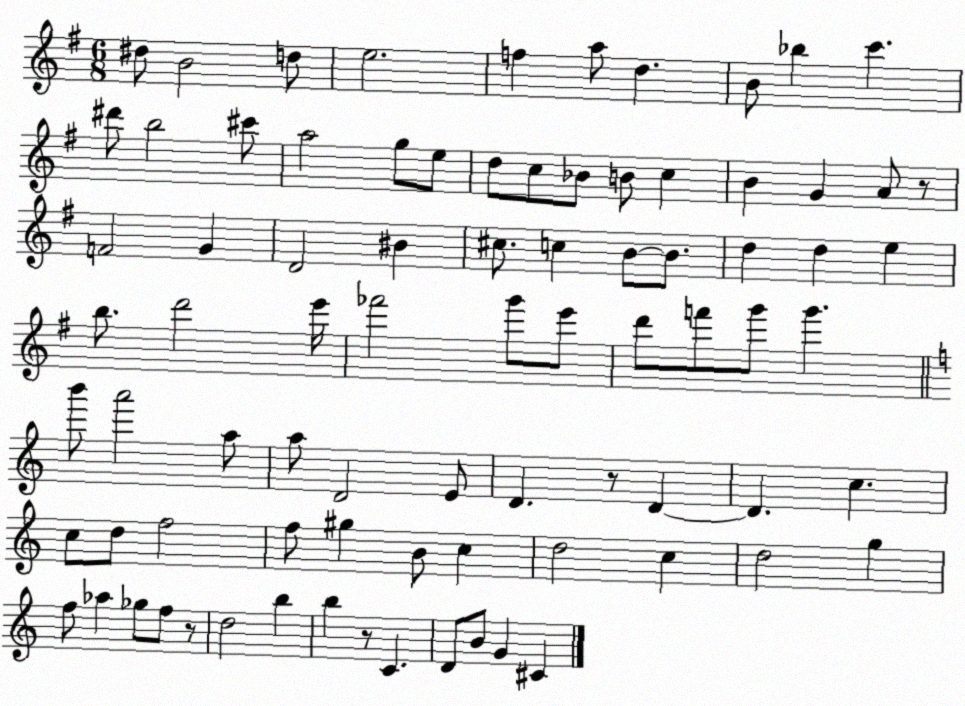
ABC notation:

X:1
T:
M:6/8
L:1/8
K:G
^d B4 =d | e6 | =f2 a d3 | B _b2 c'3 |
^d' b4 ^c' | a4 g e | d c _B =B c2 | B2 G2 A z |
=F4 G2 | D4 ^B2 | ^c3/2 =c2 B- B3/2 | d2 d2 e2 |
b3/2 d'4 e'/2 | _f'4 g' e' | d' =f' g' g'3 ||
K:C
b' a'4 a | a D4 E | D3 z D2- | D3 c3 |
c d f4 | f ^g2 B c2 | d4 c2 | d4 g2 |
f _a2 _g f z | d4 b2 | b2 z C3 | D B G2 ^C2 |]